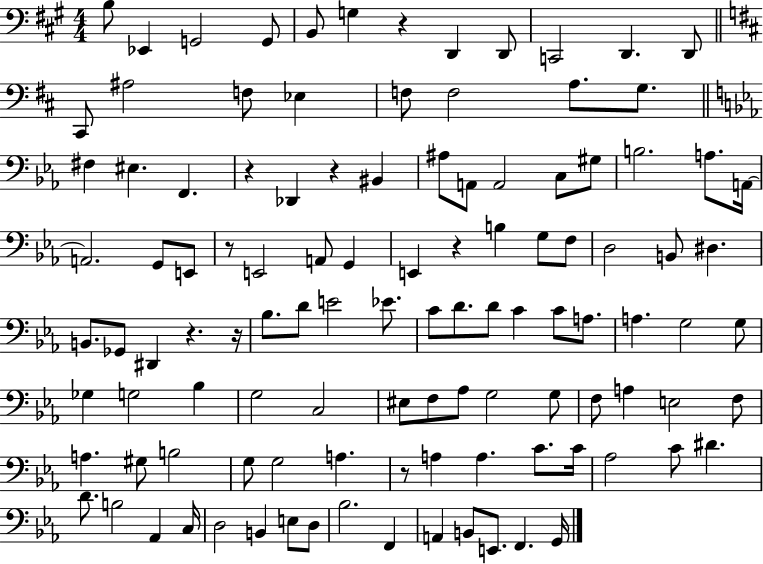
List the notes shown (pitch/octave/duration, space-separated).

B3/e Eb2/q G2/h G2/e B2/e G3/q R/q D2/q D2/e C2/h D2/q. D2/e C#2/e A#3/h F3/e Eb3/q F3/e F3/h A3/e. G3/e. F#3/q E#3/q. F2/q. R/q Db2/q R/q B#2/q A#3/e A2/e A2/h C3/e G#3/e B3/h. A3/e. A2/s A2/h. G2/e E2/e R/e E2/h A2/e G2/q E2/q R/q B3/q G3/e F3/e D3/h B2/e D#3/q. B2/e. Gb2/e D#2/q R/q. R/s Bb3/e. D4/e E4/h Eb4/e. C4/e D4/e. D4/e C4/q C4/e A3/e. A3/q. G3/h G3/e Gb3/q G3/h Bb3/q G3/h C3/h E#3/e F3/e Ab3/e G3/h G3/e F3/e A3/q E3/h F3/e A3/q. G#3/e B3/h G3/e G3/h A3/q. R/e A3/q A3/q. C4/e. C4/s Ab3/h C4/e D#4/q. D4/e. B3/h Ab2/q C3/s D3/h B2/q E3/e D3/e Bb3/h. F2/q A2/q B2/e E2/e. F2/q. G2/s